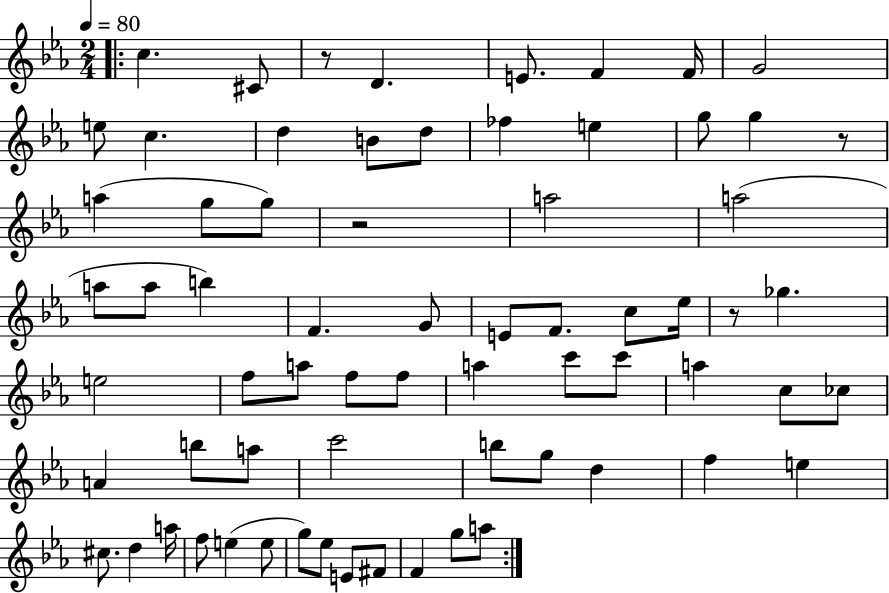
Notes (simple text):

C5/q. C#4/e R/e D4/q. E4/e. F4/q F4/s G4/h E5/e C5/q. D5/q B4/e D5/e Fb5/q E5/q G5/e G5/q R/e A5/q G5/e G5/e R/h A5/h A5/h A5/e A5/e B5/q F4/q. G4/e E4/e F4/e. C5/e Eb5/s R/e Gb5/q. E5/h F5/e A5/e F5/e F5/e A5/q C6/e C6/e A5/q C5/e Cb5/e A4/q B5/e A5/e C6/h B5/e G5/e D5/q F5/q E5/q C#5/e. D5/q A5/s F5/e E5/q E5/e G5/e Eb5/e E4/e F#4/e F4/q G5/e A5/e